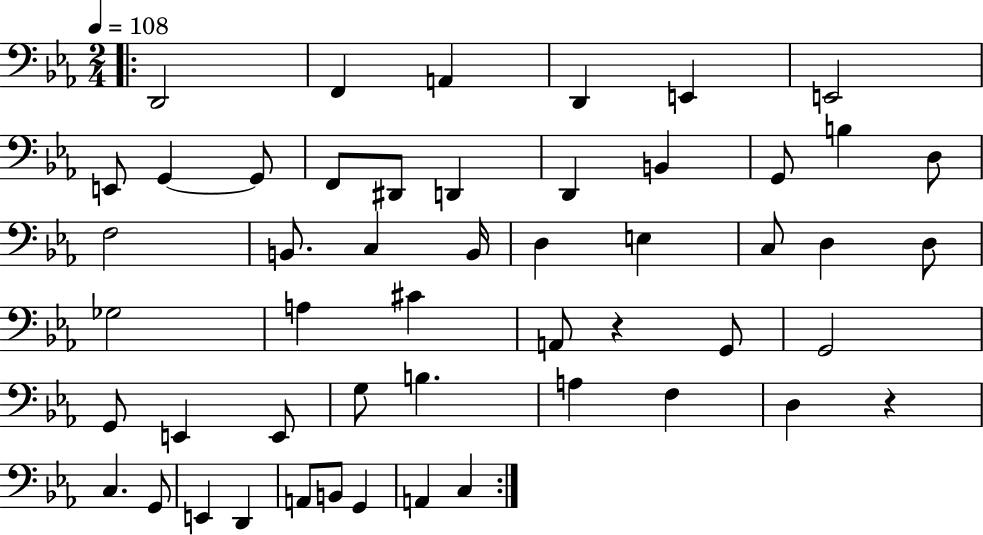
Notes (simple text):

D2/h F2/q A2/q D2/q E2/q E2/h E2/e G2/q G2/e F2/e D#2/e D2/q D2/q B2/q G2/e B3/q D3/e F3/h B2/e. C3/q B2/s D3/q E3/q C3/e D3/q D3/e Gb3/h A3/q C#4/q A2/e R/q G2/e G2/h G2/e E2/q E2/e G3/e B3/q. A3/q F3/q D3/q R/q C3/q. G2/e E2/q D2/q A2/e B2/e G2/q A2/q C3/q